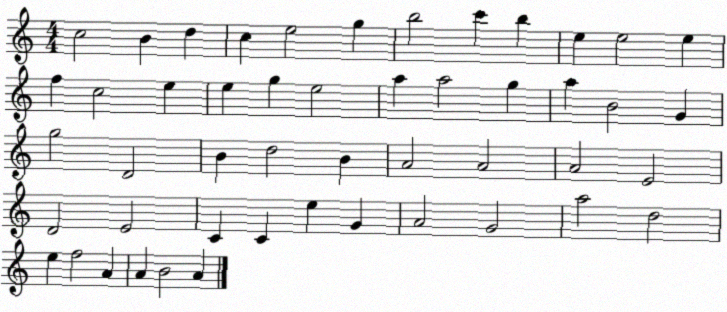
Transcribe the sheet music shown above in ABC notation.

X:1
T:
M:4/4
L:1/8
K:C
c4 B2 d2 | c2 e4 g2 | b4 c'2 b2 | e2 e4 e2 |
f2 c4 e2 | e2 g2 e4 | a2 a4 g2 | a2 B4 G2 |
g4 D4 | B2 d4 B2 | A4 A4 | A4 E4 |
D4 E4 | C2 C2 e2 G2 | A4 G4 | a4 d4 |
e2 f4 A2 | A2 B4 A2 |]